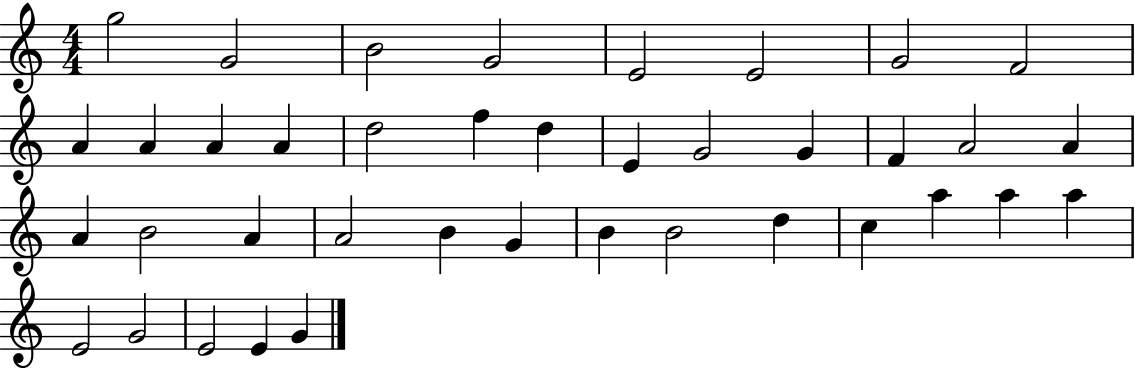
{
  \clef treble
  \numericTimeSignature
  \time 4/4
  \key c \major
  g''2 g'2 | b'2 g'2 | e'2 e'2 | g'2 f'2 | \break a'4 a'4 a'4 a'4 | d''2 f''4 d''4 | e'4 g'2 g'4 | f'4 a'2 a'4 | \break a'4 b'2 a'4 | a'2 b'4 g'4 | b'4 b'2 d''4 | c''4 a''4 a''4 a''4 | \break e'2 g'2 | e'2 e'4 g'4 | \bar "|."
}